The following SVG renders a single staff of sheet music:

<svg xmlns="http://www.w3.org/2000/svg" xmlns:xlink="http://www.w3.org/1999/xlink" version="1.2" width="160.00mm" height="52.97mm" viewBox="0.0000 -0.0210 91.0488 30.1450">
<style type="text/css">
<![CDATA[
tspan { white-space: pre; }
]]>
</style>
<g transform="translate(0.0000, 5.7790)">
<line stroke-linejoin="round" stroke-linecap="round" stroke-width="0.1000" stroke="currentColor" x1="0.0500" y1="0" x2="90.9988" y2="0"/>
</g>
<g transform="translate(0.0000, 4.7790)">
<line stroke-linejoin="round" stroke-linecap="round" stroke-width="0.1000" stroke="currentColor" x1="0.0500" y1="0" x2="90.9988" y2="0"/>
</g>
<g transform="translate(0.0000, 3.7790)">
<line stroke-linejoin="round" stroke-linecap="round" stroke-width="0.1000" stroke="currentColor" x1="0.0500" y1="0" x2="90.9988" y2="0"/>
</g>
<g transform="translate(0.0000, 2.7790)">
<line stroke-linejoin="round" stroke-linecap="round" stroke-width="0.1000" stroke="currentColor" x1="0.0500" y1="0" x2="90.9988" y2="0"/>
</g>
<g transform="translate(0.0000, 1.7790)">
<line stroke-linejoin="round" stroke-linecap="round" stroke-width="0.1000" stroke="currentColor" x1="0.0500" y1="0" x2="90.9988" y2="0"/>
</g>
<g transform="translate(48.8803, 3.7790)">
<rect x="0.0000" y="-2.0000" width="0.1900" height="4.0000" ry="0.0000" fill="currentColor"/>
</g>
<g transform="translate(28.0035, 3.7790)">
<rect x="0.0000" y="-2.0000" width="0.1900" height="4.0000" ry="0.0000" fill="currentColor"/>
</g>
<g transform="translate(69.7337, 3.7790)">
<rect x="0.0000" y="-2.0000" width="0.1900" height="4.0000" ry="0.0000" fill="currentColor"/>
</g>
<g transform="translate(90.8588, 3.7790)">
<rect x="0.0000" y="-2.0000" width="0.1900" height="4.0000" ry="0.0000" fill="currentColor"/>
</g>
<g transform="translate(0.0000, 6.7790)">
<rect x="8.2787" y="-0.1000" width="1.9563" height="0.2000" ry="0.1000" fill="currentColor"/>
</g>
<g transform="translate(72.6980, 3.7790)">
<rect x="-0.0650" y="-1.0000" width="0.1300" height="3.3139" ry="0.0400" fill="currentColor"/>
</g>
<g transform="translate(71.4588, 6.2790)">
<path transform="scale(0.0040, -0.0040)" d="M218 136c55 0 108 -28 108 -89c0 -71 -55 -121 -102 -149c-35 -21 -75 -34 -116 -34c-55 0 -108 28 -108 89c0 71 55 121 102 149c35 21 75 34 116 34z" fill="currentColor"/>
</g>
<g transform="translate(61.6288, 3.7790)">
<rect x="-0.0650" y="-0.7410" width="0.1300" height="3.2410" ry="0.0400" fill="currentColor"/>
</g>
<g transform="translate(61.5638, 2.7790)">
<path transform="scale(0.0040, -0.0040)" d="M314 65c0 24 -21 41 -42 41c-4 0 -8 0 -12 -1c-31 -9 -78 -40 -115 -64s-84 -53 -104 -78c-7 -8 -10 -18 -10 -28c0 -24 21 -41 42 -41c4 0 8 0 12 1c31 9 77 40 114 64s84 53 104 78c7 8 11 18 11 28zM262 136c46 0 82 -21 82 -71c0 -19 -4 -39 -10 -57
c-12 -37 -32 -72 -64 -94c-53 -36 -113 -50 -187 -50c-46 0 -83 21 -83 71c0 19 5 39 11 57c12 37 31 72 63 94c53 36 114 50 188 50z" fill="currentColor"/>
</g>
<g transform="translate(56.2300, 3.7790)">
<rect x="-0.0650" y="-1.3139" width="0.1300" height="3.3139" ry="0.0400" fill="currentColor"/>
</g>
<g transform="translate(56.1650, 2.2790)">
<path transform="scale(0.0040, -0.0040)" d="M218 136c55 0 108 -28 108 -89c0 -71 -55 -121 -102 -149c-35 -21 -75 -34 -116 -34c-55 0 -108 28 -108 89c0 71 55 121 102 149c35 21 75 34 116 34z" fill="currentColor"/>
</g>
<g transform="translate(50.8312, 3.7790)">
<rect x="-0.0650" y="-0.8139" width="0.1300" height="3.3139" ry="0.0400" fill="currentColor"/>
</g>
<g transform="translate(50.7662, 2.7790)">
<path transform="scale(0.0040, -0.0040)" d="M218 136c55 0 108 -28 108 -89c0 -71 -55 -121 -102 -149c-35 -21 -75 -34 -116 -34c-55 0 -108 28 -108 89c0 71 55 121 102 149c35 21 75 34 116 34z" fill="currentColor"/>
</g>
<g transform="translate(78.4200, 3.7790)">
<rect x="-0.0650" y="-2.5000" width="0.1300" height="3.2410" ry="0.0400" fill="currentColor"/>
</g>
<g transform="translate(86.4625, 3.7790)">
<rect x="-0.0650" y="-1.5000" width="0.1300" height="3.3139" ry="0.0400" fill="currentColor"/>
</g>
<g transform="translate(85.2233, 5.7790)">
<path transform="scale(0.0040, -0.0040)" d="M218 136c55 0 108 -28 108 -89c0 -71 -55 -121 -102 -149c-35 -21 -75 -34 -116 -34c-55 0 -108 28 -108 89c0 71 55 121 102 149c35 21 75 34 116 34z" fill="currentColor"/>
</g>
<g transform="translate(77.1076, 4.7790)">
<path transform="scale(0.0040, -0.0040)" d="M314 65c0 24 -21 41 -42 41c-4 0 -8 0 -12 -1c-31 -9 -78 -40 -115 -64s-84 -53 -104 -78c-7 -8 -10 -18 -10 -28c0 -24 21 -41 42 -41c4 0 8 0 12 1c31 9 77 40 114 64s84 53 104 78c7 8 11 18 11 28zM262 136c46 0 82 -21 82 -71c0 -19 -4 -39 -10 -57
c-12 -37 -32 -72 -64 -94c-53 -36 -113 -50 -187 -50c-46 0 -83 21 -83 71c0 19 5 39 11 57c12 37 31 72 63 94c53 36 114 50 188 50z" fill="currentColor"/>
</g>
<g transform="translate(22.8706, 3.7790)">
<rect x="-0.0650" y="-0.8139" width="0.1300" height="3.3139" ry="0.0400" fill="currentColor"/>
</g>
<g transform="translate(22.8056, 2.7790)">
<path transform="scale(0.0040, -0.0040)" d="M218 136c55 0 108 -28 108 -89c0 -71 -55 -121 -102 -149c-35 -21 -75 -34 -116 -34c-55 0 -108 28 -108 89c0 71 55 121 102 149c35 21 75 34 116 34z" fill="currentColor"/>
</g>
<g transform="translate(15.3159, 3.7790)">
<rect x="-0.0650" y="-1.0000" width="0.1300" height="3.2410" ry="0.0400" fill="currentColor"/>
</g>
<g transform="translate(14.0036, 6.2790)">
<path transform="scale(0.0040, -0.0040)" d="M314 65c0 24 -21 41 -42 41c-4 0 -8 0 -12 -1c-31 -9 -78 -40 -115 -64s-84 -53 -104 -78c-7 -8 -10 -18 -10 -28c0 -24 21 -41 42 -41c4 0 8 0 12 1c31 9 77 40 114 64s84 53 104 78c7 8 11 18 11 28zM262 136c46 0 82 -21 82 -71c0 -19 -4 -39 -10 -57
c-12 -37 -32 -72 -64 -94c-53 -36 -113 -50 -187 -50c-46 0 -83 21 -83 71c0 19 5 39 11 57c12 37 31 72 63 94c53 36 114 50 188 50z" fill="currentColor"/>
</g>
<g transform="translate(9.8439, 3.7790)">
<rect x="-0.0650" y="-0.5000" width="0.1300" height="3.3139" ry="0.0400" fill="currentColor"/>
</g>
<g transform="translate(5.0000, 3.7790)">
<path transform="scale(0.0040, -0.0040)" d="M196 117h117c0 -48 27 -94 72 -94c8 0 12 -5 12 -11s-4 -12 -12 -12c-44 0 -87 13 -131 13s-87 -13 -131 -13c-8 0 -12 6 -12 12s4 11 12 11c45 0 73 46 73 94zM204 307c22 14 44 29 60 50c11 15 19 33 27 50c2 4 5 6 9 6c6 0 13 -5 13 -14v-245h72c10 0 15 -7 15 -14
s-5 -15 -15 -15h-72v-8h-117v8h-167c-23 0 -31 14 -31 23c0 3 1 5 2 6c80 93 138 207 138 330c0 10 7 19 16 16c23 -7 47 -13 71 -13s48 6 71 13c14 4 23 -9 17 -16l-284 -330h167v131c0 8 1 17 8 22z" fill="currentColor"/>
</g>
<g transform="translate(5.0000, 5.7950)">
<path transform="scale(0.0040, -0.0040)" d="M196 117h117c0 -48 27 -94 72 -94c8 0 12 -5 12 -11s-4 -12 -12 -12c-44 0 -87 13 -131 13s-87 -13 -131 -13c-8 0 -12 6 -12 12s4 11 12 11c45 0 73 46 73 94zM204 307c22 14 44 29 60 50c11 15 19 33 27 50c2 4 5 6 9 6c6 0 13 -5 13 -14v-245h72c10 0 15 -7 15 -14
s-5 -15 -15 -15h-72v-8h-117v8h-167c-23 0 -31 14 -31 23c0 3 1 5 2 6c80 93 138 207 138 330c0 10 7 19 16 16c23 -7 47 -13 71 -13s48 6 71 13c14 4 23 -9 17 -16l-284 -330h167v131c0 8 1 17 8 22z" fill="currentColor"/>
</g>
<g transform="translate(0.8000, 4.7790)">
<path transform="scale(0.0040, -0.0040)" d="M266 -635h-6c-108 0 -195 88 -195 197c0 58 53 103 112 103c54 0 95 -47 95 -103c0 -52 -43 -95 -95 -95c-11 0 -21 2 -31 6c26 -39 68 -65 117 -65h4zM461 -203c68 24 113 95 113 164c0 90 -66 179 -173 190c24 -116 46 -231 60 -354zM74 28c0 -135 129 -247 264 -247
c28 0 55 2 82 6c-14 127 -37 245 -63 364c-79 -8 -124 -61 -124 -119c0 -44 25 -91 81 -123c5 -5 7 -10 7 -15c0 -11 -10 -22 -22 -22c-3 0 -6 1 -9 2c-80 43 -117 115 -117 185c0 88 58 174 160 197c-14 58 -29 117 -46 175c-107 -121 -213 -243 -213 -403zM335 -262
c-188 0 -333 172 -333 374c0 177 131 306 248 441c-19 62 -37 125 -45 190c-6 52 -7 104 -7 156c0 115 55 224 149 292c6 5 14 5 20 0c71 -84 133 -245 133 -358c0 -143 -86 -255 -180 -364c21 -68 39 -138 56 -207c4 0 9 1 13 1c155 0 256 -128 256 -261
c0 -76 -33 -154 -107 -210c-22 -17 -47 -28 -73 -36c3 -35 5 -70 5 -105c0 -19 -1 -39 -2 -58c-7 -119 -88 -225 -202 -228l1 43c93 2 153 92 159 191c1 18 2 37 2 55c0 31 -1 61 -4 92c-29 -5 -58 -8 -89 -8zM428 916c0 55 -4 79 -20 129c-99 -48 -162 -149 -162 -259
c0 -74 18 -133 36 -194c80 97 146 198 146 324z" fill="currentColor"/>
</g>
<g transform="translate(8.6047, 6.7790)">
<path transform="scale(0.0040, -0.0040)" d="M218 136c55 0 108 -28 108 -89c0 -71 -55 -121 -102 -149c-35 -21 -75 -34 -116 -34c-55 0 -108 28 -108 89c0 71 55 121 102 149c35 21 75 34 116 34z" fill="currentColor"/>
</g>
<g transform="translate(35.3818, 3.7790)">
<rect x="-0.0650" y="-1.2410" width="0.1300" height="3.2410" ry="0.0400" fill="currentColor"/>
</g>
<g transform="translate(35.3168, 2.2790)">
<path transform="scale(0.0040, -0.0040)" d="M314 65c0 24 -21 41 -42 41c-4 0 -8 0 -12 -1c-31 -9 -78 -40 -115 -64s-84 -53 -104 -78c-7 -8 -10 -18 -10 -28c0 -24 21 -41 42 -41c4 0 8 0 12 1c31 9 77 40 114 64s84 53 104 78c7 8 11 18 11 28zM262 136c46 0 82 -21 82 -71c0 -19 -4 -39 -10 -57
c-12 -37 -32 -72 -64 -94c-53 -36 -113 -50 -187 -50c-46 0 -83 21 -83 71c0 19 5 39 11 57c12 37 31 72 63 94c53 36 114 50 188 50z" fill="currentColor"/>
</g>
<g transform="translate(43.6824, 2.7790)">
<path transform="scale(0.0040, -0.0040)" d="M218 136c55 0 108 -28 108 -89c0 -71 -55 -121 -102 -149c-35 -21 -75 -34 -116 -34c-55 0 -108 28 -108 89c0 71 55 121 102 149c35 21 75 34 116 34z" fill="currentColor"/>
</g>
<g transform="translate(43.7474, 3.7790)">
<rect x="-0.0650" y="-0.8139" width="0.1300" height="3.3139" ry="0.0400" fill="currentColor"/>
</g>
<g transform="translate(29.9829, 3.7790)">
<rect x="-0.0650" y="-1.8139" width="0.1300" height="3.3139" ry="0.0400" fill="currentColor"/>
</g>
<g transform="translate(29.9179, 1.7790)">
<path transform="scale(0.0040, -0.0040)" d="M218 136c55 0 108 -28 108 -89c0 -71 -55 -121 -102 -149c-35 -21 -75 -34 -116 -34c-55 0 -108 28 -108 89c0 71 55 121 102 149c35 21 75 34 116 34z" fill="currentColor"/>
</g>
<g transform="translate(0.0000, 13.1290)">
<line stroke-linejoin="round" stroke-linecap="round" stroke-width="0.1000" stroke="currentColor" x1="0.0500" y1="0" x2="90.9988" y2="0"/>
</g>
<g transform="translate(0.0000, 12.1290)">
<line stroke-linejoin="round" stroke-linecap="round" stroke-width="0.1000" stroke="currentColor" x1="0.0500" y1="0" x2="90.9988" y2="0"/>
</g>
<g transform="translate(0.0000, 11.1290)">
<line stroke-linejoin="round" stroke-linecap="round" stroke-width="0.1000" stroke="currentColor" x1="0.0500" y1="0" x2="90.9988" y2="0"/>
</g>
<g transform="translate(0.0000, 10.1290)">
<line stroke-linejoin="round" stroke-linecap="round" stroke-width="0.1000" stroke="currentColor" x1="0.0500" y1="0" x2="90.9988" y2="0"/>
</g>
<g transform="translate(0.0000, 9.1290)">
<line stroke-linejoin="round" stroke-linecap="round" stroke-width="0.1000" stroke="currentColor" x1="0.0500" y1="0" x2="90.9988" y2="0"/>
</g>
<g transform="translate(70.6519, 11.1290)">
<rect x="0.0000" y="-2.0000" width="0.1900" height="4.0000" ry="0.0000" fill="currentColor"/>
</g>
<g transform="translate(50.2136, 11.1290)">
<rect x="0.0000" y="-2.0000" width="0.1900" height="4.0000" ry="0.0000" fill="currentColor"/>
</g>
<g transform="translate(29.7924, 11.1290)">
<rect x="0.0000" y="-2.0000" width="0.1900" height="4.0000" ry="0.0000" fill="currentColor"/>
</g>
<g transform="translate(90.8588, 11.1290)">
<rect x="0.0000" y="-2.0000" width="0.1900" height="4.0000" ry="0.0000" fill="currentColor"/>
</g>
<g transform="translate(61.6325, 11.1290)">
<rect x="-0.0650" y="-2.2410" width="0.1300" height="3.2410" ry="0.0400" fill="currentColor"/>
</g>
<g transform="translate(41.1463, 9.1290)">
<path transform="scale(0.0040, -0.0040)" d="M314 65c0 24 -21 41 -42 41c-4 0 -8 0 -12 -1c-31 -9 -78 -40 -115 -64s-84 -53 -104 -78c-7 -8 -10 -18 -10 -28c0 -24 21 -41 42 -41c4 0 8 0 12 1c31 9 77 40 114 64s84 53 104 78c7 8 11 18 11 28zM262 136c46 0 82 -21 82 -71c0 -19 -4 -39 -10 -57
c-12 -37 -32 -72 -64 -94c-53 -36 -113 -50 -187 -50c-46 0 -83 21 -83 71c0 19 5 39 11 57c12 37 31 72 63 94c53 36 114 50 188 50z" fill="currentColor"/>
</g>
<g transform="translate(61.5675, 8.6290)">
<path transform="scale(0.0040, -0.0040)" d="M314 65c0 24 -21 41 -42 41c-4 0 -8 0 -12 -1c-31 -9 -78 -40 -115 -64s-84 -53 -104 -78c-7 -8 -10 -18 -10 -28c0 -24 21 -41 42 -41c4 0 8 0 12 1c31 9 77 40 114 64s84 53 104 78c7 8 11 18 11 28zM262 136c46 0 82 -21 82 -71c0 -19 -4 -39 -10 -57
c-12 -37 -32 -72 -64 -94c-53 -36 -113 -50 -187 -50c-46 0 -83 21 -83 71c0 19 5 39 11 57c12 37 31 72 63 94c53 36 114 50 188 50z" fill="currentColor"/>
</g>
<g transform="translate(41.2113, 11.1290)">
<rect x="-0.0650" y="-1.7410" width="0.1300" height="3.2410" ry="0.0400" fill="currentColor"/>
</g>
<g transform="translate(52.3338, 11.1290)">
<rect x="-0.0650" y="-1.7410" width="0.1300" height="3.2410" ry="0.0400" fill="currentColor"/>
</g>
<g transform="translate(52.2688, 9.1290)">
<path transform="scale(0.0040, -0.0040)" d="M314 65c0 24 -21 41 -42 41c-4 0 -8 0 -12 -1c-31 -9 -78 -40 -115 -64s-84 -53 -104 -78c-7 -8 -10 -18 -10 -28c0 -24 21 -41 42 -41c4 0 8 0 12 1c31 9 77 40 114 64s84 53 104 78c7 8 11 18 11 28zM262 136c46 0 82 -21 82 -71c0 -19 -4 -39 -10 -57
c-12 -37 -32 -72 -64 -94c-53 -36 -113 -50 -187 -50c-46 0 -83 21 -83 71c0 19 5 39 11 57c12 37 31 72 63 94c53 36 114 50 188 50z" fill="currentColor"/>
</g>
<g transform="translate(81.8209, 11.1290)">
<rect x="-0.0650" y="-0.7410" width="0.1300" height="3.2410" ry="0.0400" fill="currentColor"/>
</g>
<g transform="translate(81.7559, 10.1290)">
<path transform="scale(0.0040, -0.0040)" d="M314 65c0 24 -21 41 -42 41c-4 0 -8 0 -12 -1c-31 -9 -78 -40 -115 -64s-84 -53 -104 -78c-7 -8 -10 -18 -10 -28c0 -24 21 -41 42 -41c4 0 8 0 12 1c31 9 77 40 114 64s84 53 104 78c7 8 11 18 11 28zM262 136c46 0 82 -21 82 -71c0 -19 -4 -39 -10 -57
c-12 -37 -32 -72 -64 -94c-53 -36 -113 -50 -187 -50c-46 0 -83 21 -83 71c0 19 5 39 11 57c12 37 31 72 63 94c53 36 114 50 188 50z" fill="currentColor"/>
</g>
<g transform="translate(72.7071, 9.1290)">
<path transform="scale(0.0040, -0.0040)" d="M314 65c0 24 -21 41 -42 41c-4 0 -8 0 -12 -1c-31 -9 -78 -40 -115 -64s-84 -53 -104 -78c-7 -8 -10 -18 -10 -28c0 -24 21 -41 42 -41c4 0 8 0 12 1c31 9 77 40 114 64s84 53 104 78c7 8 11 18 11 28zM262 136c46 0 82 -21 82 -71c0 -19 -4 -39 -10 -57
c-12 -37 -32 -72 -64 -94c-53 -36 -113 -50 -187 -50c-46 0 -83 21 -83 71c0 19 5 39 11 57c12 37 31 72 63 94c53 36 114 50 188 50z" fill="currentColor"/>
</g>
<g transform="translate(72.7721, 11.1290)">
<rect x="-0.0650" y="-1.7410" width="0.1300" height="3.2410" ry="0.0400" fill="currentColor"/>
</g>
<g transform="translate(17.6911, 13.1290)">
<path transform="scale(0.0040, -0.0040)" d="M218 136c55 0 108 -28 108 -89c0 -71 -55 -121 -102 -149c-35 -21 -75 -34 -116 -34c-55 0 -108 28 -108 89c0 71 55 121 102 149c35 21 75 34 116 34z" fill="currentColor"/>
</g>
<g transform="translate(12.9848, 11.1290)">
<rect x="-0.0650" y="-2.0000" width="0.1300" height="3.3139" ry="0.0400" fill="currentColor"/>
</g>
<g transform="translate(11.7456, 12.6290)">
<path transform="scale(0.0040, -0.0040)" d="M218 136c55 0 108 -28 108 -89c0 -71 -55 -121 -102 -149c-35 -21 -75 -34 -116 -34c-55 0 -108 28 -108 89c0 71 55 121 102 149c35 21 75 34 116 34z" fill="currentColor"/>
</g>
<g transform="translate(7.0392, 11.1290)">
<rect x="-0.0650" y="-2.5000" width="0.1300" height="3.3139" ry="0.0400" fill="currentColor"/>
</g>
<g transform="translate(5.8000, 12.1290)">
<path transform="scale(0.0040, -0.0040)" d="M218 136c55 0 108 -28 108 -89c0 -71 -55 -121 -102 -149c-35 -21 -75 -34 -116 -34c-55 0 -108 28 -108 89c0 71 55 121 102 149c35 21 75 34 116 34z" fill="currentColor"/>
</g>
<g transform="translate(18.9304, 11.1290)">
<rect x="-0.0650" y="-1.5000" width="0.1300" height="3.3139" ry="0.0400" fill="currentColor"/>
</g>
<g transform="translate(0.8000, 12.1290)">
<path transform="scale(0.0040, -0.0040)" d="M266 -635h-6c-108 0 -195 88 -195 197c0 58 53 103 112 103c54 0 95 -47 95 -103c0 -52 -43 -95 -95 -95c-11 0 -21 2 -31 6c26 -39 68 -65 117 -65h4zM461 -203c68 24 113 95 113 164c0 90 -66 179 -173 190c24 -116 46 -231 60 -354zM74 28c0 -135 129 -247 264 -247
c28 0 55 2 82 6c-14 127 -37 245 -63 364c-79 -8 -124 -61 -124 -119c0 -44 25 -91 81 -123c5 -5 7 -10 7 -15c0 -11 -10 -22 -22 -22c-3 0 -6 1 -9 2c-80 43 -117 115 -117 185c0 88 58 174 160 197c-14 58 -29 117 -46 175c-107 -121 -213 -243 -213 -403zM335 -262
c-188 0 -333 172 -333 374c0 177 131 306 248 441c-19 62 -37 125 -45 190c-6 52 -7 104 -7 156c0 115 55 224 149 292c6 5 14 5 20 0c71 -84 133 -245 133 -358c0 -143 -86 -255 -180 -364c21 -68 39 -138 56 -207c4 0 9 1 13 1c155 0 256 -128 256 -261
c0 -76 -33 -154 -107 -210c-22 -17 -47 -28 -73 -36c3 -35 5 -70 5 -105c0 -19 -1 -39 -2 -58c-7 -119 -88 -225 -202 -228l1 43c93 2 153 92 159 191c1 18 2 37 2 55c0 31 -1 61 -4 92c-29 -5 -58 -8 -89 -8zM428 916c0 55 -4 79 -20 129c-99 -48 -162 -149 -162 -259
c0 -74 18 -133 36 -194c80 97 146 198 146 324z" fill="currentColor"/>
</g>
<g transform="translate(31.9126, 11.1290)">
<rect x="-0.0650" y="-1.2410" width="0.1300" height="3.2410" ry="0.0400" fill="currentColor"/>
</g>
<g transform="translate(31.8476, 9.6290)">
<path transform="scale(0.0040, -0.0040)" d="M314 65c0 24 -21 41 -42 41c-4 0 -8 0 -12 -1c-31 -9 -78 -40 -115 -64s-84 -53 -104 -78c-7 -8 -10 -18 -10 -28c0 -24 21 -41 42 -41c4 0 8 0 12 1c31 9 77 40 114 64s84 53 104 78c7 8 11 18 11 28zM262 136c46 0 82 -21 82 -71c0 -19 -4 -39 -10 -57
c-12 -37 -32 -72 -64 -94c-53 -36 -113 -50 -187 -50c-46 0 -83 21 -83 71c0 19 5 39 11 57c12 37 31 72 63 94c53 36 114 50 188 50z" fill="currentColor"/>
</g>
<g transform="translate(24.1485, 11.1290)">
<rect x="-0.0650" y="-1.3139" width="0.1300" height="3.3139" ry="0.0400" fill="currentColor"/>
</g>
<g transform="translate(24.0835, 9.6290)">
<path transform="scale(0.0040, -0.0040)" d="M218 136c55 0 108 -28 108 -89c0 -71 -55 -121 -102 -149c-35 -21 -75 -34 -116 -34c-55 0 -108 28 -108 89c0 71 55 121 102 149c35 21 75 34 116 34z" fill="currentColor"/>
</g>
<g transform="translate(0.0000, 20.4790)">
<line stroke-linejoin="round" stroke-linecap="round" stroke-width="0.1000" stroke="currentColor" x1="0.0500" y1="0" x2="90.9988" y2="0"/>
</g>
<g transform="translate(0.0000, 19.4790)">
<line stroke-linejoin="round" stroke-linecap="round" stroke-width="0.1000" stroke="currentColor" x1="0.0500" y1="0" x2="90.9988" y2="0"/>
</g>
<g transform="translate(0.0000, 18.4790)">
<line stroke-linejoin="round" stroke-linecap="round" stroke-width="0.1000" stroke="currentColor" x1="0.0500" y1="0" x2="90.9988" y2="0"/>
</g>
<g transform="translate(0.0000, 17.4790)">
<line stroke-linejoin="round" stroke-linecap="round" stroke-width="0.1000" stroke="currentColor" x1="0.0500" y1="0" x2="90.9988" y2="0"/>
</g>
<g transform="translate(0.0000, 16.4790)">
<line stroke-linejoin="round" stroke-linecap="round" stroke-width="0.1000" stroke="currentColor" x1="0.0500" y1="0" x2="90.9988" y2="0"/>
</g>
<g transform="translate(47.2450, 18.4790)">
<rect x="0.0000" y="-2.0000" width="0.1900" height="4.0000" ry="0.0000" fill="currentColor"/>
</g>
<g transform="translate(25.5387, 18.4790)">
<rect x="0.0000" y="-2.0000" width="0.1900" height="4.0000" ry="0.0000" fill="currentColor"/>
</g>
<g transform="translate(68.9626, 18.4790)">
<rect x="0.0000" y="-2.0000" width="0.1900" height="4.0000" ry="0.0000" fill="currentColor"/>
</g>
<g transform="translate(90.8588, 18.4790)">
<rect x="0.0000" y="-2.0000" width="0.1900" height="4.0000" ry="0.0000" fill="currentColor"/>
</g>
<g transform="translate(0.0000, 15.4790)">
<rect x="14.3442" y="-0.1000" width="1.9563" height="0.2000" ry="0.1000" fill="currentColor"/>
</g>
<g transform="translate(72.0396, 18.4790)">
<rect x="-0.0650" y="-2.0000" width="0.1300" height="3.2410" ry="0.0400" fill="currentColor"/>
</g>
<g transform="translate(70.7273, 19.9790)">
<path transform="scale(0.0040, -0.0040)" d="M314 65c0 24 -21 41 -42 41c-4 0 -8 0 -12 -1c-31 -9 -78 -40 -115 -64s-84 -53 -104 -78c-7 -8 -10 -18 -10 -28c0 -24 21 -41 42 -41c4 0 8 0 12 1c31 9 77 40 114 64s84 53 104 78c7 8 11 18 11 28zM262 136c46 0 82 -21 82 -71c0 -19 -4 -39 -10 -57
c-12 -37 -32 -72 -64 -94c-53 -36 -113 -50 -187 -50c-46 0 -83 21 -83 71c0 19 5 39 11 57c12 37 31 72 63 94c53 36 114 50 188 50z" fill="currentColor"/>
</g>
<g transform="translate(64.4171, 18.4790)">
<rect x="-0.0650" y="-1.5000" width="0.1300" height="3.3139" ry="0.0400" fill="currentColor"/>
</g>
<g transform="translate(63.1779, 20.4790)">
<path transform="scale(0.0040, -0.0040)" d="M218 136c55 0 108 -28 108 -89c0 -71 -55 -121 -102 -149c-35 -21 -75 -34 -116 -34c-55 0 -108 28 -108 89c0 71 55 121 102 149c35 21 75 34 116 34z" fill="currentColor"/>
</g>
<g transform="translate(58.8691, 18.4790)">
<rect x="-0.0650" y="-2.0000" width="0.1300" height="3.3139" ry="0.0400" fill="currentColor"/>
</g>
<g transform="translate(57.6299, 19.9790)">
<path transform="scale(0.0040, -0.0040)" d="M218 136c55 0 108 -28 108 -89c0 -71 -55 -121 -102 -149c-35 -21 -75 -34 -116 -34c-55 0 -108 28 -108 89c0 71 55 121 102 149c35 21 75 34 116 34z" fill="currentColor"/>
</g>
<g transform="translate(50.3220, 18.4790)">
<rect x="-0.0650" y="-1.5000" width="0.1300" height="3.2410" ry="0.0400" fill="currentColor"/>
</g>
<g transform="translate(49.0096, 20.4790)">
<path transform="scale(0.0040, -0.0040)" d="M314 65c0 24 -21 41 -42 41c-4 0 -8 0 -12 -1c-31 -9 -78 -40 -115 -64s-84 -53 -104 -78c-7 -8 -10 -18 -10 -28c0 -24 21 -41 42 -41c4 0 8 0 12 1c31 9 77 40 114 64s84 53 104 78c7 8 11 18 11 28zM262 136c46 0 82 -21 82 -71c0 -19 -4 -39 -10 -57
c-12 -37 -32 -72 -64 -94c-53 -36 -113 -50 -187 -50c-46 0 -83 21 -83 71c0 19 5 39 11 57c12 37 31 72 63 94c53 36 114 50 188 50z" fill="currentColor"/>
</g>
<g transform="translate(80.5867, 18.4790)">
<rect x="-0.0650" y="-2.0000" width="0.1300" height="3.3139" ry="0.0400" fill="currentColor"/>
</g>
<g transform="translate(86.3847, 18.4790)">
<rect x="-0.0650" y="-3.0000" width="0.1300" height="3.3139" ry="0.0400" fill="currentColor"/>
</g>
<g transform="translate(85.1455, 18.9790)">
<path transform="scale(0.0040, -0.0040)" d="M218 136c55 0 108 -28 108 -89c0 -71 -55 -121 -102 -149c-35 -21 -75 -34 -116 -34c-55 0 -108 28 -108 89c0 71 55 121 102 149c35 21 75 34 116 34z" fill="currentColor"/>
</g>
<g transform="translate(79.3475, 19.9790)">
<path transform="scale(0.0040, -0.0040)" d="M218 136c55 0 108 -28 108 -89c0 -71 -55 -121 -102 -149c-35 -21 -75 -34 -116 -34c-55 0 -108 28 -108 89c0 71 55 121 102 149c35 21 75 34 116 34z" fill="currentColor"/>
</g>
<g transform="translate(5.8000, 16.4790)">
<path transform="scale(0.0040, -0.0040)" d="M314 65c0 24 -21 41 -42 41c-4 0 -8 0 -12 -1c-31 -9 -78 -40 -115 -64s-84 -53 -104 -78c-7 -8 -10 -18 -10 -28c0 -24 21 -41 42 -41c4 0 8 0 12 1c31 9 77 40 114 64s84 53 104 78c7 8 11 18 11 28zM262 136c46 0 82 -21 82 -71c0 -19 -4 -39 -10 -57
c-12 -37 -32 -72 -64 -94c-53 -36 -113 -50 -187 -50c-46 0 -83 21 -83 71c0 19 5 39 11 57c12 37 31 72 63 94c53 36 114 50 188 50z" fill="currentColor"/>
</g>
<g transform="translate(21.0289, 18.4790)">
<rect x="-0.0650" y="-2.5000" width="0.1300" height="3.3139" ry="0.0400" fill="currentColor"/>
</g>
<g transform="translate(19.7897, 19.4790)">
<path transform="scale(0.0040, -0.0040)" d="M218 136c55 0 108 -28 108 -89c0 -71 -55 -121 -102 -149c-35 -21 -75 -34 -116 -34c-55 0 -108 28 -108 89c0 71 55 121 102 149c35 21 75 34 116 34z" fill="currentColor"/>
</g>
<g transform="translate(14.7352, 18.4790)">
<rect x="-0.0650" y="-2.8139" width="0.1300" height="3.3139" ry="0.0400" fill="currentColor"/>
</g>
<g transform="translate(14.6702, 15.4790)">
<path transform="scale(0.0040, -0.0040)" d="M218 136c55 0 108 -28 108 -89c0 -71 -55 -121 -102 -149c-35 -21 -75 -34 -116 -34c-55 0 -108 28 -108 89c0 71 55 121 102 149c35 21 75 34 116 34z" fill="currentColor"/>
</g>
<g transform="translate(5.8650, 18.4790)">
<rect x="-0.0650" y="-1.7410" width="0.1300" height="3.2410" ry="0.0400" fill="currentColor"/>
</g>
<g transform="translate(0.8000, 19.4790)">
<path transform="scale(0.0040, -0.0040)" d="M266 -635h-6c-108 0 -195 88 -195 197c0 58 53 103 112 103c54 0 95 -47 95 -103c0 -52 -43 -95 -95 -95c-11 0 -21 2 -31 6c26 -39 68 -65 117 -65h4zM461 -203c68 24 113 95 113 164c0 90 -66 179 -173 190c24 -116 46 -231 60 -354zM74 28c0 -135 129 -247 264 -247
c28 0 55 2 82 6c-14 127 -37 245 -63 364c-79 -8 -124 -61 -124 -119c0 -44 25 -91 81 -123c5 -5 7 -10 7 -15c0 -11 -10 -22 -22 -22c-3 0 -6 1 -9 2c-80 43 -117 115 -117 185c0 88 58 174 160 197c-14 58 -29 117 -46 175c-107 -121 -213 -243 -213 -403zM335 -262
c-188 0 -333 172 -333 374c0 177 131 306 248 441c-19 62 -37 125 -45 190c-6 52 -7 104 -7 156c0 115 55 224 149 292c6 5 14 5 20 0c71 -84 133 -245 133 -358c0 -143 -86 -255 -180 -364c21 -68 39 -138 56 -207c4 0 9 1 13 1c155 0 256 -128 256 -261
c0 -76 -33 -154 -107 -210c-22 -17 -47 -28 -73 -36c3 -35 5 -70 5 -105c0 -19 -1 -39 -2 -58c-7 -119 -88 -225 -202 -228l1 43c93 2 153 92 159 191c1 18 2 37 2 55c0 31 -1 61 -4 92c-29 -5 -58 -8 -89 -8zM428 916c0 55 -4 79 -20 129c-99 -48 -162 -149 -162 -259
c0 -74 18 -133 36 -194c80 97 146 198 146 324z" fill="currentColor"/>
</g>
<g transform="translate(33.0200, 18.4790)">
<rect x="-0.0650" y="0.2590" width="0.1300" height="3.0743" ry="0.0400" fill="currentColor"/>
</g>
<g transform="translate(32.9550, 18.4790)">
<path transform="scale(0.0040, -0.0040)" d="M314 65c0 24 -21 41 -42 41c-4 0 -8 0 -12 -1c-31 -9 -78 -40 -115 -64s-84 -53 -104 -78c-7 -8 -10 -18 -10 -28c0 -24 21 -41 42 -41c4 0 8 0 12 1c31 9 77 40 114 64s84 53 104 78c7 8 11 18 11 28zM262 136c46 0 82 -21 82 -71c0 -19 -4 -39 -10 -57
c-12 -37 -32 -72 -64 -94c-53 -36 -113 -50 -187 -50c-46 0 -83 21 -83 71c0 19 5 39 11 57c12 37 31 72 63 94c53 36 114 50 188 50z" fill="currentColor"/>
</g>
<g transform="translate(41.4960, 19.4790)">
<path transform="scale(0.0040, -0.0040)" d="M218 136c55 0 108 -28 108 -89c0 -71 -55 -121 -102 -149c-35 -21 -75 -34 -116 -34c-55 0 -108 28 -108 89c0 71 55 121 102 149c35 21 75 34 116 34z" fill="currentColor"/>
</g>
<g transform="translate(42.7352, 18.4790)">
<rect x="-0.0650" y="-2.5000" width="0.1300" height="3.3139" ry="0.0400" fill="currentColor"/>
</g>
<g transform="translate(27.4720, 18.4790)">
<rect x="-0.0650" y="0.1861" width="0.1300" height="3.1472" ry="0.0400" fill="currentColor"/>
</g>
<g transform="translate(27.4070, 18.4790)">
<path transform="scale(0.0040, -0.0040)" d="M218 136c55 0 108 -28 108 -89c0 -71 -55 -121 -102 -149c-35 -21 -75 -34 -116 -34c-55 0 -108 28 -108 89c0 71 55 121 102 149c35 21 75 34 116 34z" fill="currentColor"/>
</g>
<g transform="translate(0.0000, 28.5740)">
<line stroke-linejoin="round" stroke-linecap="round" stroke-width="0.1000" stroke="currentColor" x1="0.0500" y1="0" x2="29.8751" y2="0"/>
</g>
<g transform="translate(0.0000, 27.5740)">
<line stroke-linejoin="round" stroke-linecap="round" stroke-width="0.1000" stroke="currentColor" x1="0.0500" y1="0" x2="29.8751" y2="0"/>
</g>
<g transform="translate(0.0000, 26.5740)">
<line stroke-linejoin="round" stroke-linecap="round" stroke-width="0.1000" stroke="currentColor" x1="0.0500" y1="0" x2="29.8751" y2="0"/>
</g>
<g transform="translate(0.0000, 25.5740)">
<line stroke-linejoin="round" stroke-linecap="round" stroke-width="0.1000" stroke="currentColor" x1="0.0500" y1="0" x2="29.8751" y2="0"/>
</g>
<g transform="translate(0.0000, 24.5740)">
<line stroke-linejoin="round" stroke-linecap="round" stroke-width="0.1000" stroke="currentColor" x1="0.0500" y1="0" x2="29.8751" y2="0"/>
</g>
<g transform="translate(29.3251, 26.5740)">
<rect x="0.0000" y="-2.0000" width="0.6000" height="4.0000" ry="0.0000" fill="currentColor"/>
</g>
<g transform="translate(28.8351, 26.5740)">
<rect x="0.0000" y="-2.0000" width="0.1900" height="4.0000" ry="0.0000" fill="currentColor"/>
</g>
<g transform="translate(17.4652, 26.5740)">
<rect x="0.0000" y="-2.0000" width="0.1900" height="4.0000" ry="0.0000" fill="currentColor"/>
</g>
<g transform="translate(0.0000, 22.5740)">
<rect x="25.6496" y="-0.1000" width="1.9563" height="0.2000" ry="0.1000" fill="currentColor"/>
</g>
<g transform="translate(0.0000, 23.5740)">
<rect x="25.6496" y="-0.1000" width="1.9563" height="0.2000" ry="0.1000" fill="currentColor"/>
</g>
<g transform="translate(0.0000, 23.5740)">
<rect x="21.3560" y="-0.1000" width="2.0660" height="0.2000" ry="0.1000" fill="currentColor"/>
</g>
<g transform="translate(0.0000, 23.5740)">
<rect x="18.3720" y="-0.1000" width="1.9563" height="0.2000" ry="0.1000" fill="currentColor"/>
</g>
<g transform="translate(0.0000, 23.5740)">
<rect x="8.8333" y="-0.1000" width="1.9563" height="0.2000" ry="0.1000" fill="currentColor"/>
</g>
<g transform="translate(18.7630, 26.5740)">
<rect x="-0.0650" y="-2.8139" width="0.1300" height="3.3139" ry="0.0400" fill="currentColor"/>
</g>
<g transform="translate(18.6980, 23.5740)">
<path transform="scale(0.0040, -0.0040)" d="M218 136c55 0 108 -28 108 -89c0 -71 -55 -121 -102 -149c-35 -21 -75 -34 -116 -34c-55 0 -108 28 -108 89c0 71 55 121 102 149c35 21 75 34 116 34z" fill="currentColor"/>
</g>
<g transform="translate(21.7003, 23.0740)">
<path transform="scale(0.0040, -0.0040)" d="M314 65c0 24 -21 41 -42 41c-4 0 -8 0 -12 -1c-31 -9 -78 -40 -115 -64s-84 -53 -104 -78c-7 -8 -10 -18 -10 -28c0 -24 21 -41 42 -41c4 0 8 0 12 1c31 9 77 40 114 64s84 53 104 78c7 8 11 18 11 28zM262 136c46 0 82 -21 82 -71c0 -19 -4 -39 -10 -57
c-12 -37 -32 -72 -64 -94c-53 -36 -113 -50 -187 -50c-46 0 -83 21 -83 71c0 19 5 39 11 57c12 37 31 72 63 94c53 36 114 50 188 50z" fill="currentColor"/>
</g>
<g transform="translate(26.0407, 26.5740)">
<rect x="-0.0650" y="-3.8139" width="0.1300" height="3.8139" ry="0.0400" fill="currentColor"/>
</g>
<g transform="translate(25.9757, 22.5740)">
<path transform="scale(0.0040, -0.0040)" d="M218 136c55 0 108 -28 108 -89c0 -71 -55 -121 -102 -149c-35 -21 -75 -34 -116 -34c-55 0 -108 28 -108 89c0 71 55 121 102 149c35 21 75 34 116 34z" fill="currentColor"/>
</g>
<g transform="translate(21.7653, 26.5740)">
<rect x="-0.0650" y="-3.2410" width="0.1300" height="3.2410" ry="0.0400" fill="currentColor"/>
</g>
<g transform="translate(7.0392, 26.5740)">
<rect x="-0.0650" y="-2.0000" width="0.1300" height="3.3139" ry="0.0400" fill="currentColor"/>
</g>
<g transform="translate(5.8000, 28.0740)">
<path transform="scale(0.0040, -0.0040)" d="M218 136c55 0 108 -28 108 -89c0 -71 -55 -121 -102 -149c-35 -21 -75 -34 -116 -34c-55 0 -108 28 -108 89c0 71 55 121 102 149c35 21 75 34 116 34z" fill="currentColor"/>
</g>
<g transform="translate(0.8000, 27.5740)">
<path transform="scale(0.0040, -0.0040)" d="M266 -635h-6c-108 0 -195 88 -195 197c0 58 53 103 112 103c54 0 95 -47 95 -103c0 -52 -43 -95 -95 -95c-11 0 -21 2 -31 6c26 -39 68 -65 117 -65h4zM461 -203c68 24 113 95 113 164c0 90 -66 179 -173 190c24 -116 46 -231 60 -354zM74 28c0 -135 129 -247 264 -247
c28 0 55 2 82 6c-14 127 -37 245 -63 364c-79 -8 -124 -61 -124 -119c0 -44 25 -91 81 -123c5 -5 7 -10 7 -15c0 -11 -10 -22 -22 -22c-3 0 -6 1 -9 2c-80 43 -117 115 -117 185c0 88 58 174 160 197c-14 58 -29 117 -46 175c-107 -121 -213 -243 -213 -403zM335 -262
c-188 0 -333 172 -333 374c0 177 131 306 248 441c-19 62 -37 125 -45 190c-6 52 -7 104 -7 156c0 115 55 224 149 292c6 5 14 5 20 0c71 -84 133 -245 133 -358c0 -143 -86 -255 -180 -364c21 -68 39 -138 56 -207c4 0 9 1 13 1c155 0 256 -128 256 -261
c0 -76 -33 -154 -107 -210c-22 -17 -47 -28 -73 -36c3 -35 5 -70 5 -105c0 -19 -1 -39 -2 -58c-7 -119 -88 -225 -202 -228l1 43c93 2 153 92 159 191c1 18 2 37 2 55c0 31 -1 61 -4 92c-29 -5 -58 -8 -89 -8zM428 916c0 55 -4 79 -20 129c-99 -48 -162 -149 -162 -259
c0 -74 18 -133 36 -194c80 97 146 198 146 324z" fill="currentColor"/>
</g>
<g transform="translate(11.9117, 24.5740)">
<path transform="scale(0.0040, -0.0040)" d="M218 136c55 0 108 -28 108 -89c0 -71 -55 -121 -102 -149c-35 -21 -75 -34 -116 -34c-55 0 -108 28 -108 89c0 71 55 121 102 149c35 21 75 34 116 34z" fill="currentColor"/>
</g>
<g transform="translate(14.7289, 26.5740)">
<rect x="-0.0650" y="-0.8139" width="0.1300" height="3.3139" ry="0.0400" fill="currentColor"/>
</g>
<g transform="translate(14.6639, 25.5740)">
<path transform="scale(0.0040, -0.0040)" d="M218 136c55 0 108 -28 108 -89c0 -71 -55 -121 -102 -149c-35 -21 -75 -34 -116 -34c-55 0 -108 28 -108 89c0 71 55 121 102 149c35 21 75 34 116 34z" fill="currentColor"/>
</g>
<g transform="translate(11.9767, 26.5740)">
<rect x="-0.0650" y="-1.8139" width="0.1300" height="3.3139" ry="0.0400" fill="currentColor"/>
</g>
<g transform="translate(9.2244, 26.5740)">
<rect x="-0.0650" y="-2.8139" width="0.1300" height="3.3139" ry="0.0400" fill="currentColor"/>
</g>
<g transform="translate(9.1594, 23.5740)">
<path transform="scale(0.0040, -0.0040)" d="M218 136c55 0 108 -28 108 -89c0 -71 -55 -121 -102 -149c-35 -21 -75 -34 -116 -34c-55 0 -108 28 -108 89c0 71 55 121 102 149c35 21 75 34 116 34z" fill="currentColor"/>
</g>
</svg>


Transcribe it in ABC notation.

X:1
T:
M:4/4
L:1/8
K:C
C2 D4 d2 | f2 e4 d2 | d2 e2 d4 | D2 G4 E2 |
G2 F2 E2 e2 | e4 f4 | f4 g4 | f4 d4 |
f4 a2 G2 | B2 B4 G2 | E4 F2 E2 | F4 F2 A2 |
F2 a2 f2 d2 | a2 b4 c'2 |]